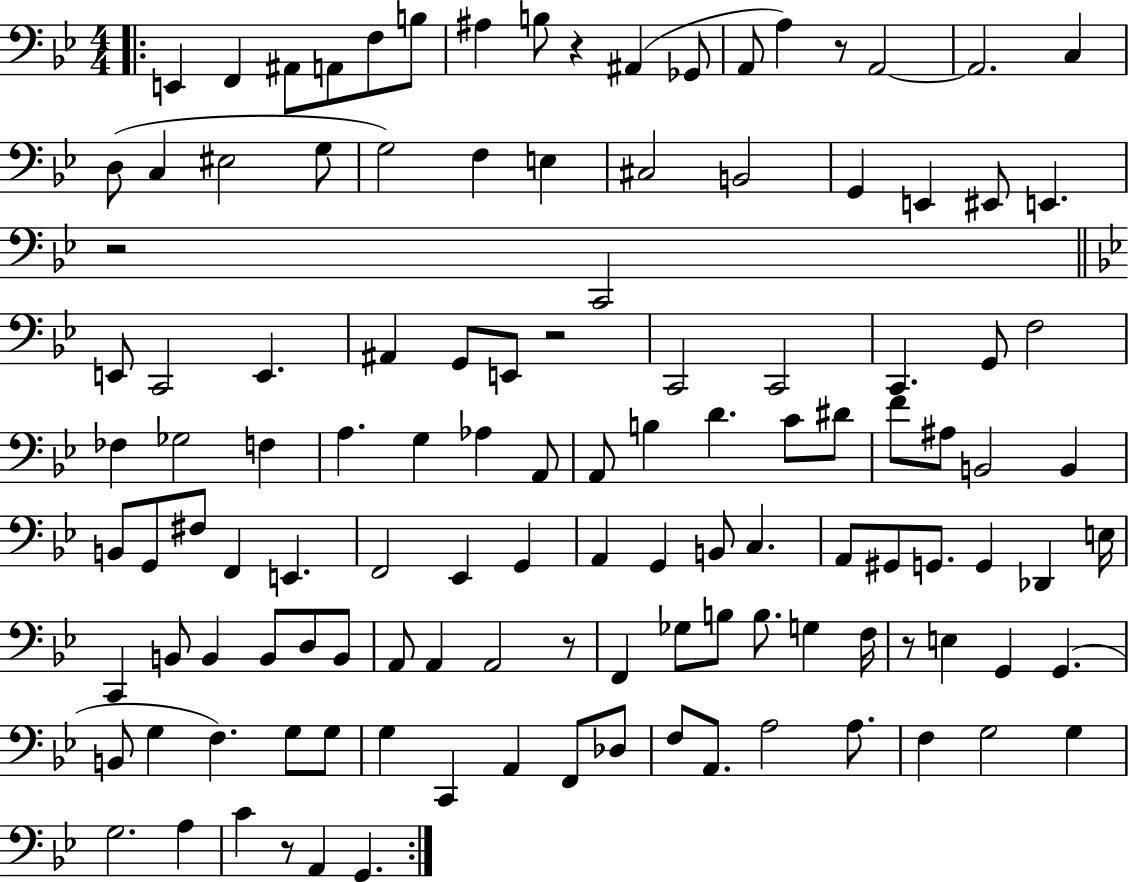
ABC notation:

X:1
T:
M:4/4
L:1/8
K:Bb clef=bass
|: =E,,2 F,,2 ^A,, =A,, F, =B, | ^A,2 =B, z2 (^A,,2 _G,, | A,, A,2) z A,,4- | A,,6 C,2 |
(D, C,2 ^E,4 G, | G,4) F,2 =E,2 | ^C,4 =B,,4 | G,,2 =E,,2 ^E,, =E,,3 |
z4 C,,4 ||
K:Bb clef=bass
=E,, C,,4 =E,,3 | ^A,,2 G,, =E,, z4 | C,,4 C,,4 | C,,3 G,, F,4 |
_F,2 _G,4 =F,2 | A,3 G,2 _A,2 =A,, | A,, =B,2 D3 C ^D | F ^A, =B,,4 =B,,2 |
=B,, G,, ^F, =F,,2 =E,,3 | F,,4 E,,2 G,,2 | A,,2 G,,2 =B,, C,3 | A,, ^G,, =G,,3/2 =G,,2 _D,,2 =E,/2 |
C,,2 =B,, =B,,2 =B,, D, =B,, | A,, A,,2 A,,4 z | F,,2 _G, =B, =B,3/2 =G,2 F,/2 | z =E,2 G,,2 (G,,3 |
=B,, G,2 F,3) G, G, | G,2 C,,2 A,,2 F,, _D, | F, A,,3/2 A,4 A,3/2 | F,2 G,4 G,2 |
G,6 A,2 | C2 z A,,2 G,,3 :|